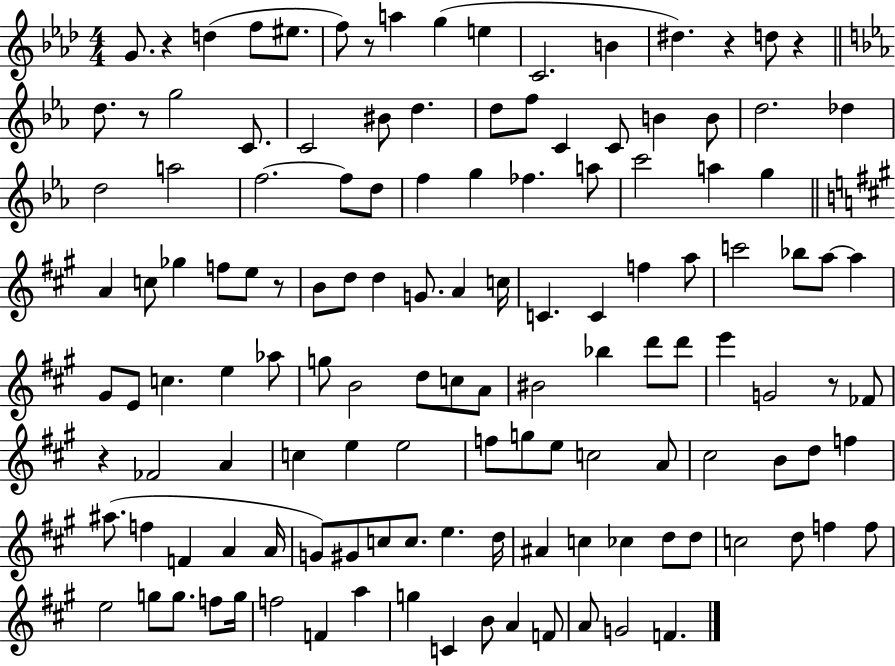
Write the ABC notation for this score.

X:1
T:
M:4/4
L:1/8
K:Ab
G3/2 z2 (=d2 f ^e3/2 | f) z =a2 (g2 =e2 | C6 =B2 | ^d3) z2 =d z2 ||
K:Eb
d3/2 z g4 C3/2 | C4 ^B d3 | d f C2 C =B2 =B | d6 _d2 |
d4 =a4 | f6- f d | f2 g2 _f3 =a | c'4 =a2 g2 ||
K:A
A2 =c _g2 =f e z | B d d2 =G3/2 A2 =c/2 | =C3 =C2 =f2 a | =c'4 _b a- a2 |
G E =c3 e2 _a | =g B4 d =c A | ^B4 _b2 d' d' | e'2 =G4 z _F |
z2 _F4 A2 | =c2 e2 e4 | =f =g e =c4 A | c4 B d =f2 |
(^a3/2 =f2 =F2 =A2 =A/2 | =G) ^G =c =c3/2 e3 d/2 | ^A2 =c2 _c2 d d | =c4 d =f2 =f |
e4 =g =g3/2 =f =g/2 | =f4 =F2 a2 | =g2 =C2 B A2 =F | A =G4 =F3 |]